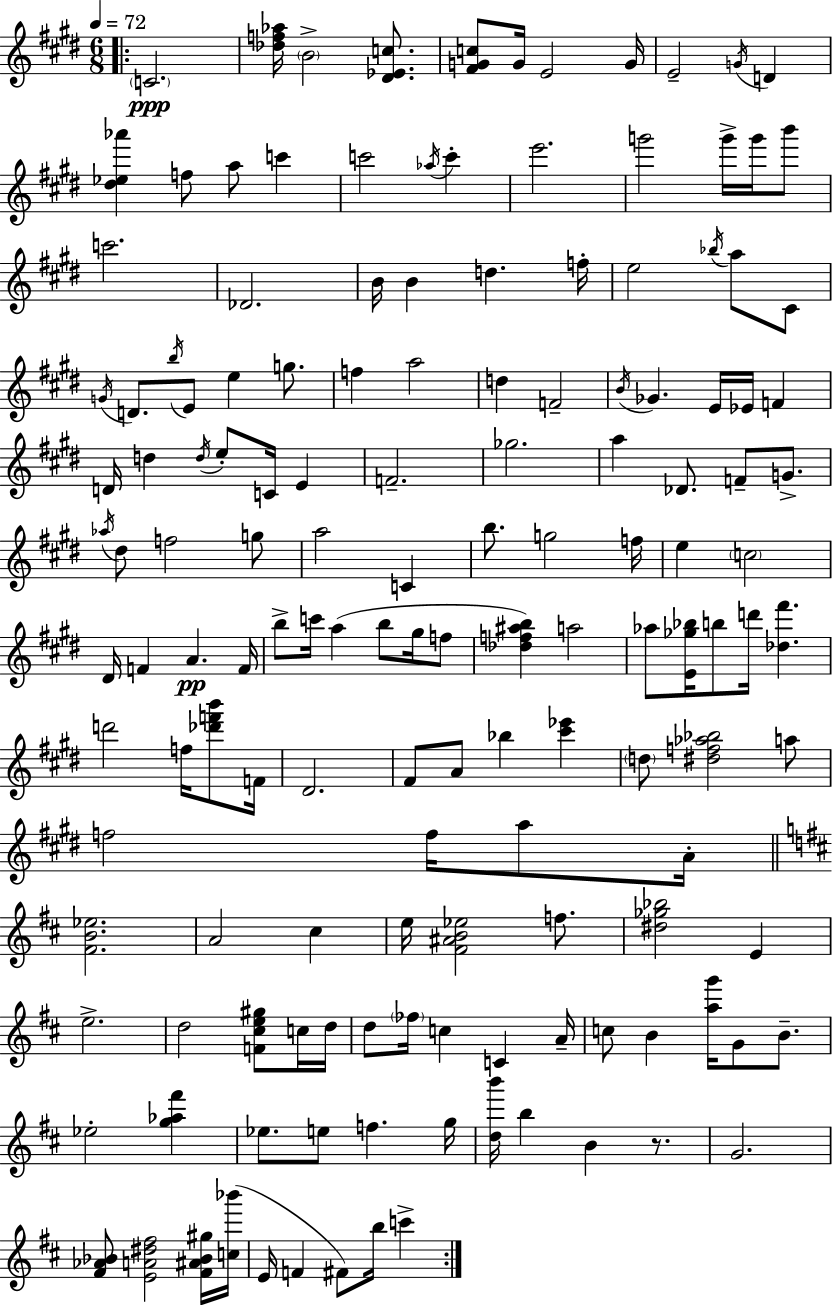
X:1
T:
M:6/8
L:1/8
Q:1/4=72
K:E
|: !ppp!=C6 | [_d=f_a]/2 !accent!B4 [^D_E=c]3/2 | [F=G=c] =G/2 E4 =G/2 | !tenuto!E4 {/=G/2} =D2 |
[d_e_a']2 =f =a =c'2 | =c'4 {/_a/2} .=c'2 | e'6 | =g'4 !accent!=g'/2 =g'/2 b' |
=c'6 | _D6 | B/2 B2 =d3 .=f/2 | e4 {/_b/2} a C |
{/=G/2} =D3/2 {/b/2} E e2 =g3/2 | =f2 a4 | =d2 !tenuto!=F4 | {/B/2} _G3 E/2 _E/2 =F2 |
=D/2 =d2 {/=d/2} .e =C/2 E2 | !tenuto!=F6 | _g6 | a2 _D3/2 !tenuto!=F !accent!=G3/2 |
{/_a/2} d =f4 =g | a4 =C2 | b3/2 =g4 =f/2 | e2 =c4 |
D/2 =F2 !pp!A3 =F/2 | !accent!b =c'/2 (a2 b g/2 =f | [_d=f^ab]2) =a4 | _a [E_g_b]/2 =b =d'/2 [_df']3 |
=d'4 =f/2 [_d'=f'b'] =F/2 | D6 | F A _b2 [c'_e']2 | =d [^d=f_a_b]4 =a |
=f4 =f/2 a .A/2 ||
K:D
[FB_e]6 | A4 c2 | e/2 [F^AB_e]4 =f3/2 | [^d_g_b]4 E2 |
!accent!e6 | d4 [=Fce^g] =c/2 d/2 | d _f/2 =c2 =C2 !tenuto!A/2 | =c B2 [ag']/2 G !tenuto!B3/2 |
._e4 [g_af']2 | _e3/2 =e =f3 g/2 | [db']/2 b2 B2 z3/2 | G6 |
[F_A_B] [E=A^df]4 [F^A_B^g]/2 ([=c_b']/2 | E/2 =F2 ^F) b/2 !accent!=c'2 :|